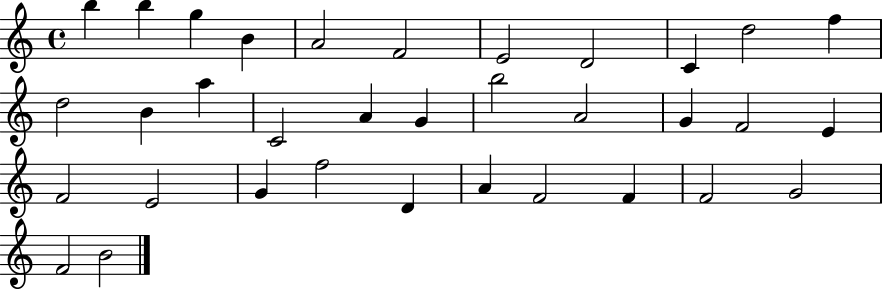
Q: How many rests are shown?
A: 0